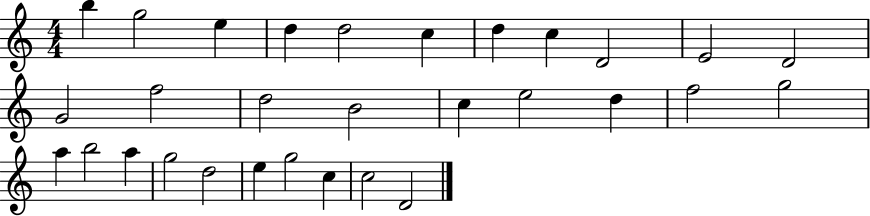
X:1
T:
M:4/4
L:1/8
K:C
b2 g4 e2 | d2 d4 c2 | d2 c2 D4 | E4 D4 |
G4 f4 | d4 B4 | c2 e4 d2 | f4 g4 |
a2 b4 a2 | g4 d4 | e2 g4 c2 | c4 D4 |]